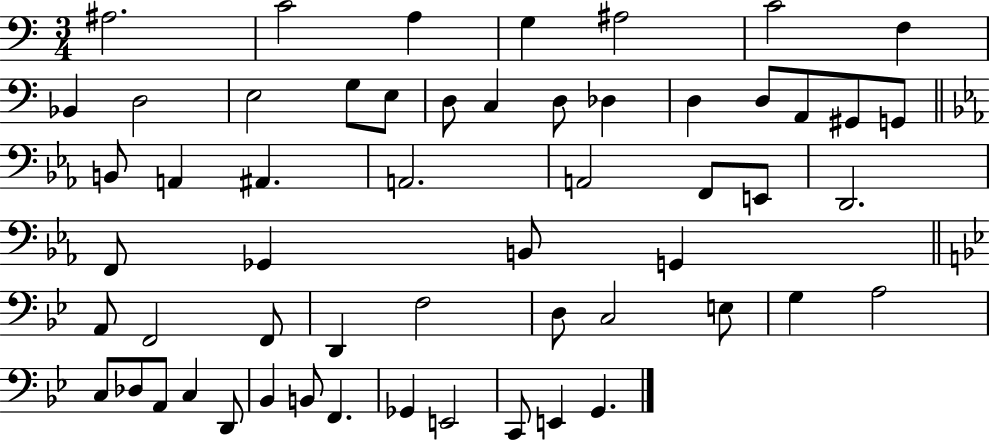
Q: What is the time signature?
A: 3/4